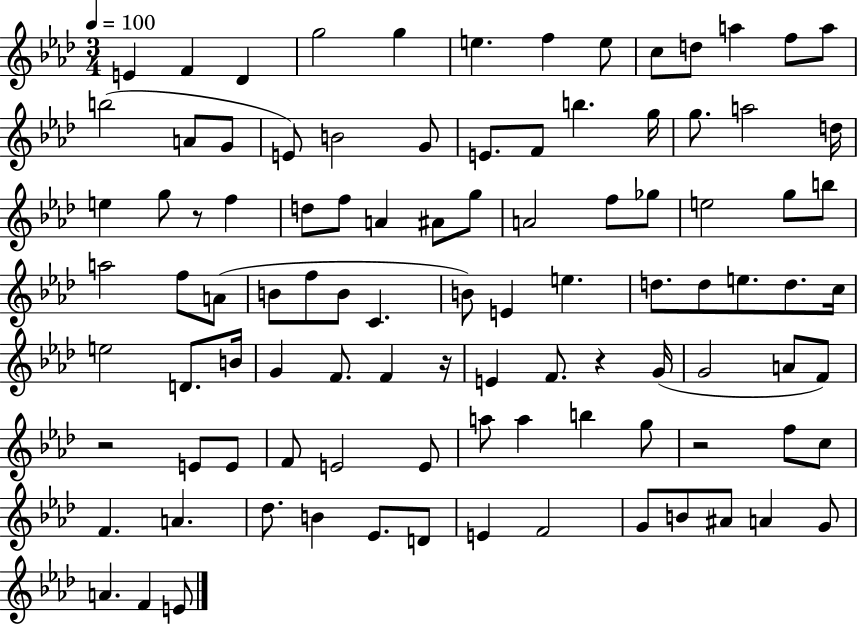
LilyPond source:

{
  \clef treble
  \numericTimeSignature
  \time 3/4
  \key aes \major
  \tempo 4 = 100
  e'4 f'4 des'4 | g''2 g''4 | e''4. f''4 e''8 | c''8 d''8 a''4 f''8 a''8 | \break b''2( a'8 g'8 | e'8) b'2 g'8 | e'8. f'8 b''4. g''16 | g''8. a''2 d''16 | \break e''4 g''8 r8 f''4 | d''8 f''8 a'4 ais'8 g''8 | a'2 f''8 ges''8 | e''2 g''8 b''8 | \break a''2 f''8 a'8( | b'8 f''8 b'8 c'4. | b'8) e'4 e''4. | d''8. d''8 e''8. d''8. c''16 | \break e''2 d'8. b'16 | g'4 f'8. f'4 r16 | e'4 f'8. r4 g'16( | g'2 a'8 f'8) | \break r2 e'8 e'8 | f'8 e'2 e'8 | a''8 a''4 b''4 g''8 | r2 f''8 c''8 | \break f'4. a'4. | des''8. b'4 ees'8. d'8 | e'4 f'2 | g'8 b'8 ais'8 a'4 g'8 | \break a'4. f'4 e'8 | \bar "|."
}